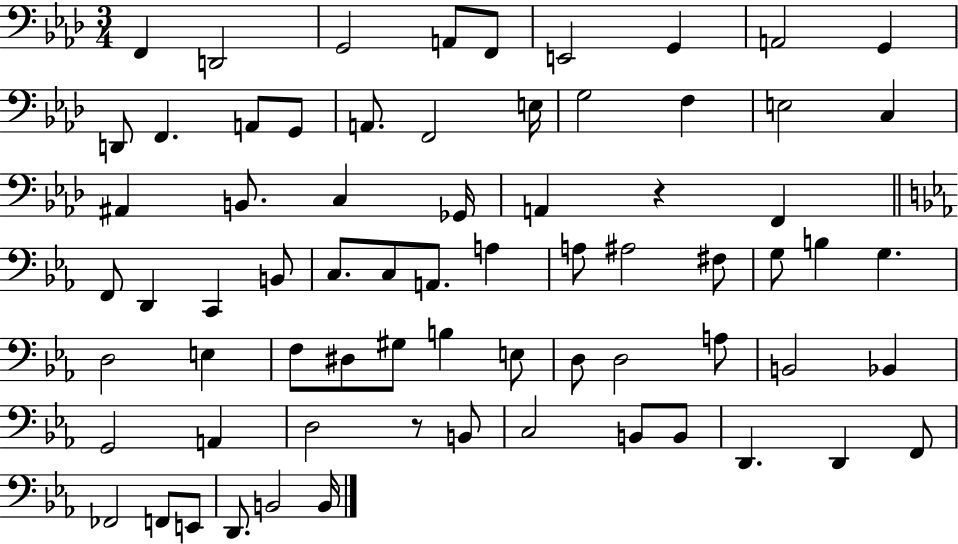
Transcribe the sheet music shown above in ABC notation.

X:1
T:
M:3/4
L:1/8
K:Ab clef=bass
F,,2 =D,,4 | G,,4 =A,, F,, | =E,,4 G,,2 | =A,,4 G,,2 |
=D,, F,,3 =A,, G,, | =A,,3/2 F,,4 =E,/2 | G,4 F,2 | =E,4 C,2 |
^A,,2 =B,,3/2 C,2 _G,,/2 | =A,,2 z2 F,,2 ||
K:Eb clef=bass
F,, D,,2 C,,2 =B,, | C,3/2 C, =A,,3/2 =A,2 | =A, ^A,4 ^F, | G, =B,2 G,3 |
D,4 =E,2 | F, ^D, ^G, =B,2 =E, | D, D,4 =A, | =B,,4 _B,,2 |
G,,4 =A,,2 | D,4 z =B,, | C,4 =B,, =B,, | D,,3 D,,2 F,, |
_F,,4 =F,, =E,, | D,,3/2 =B,,4 =B,,/2 |]